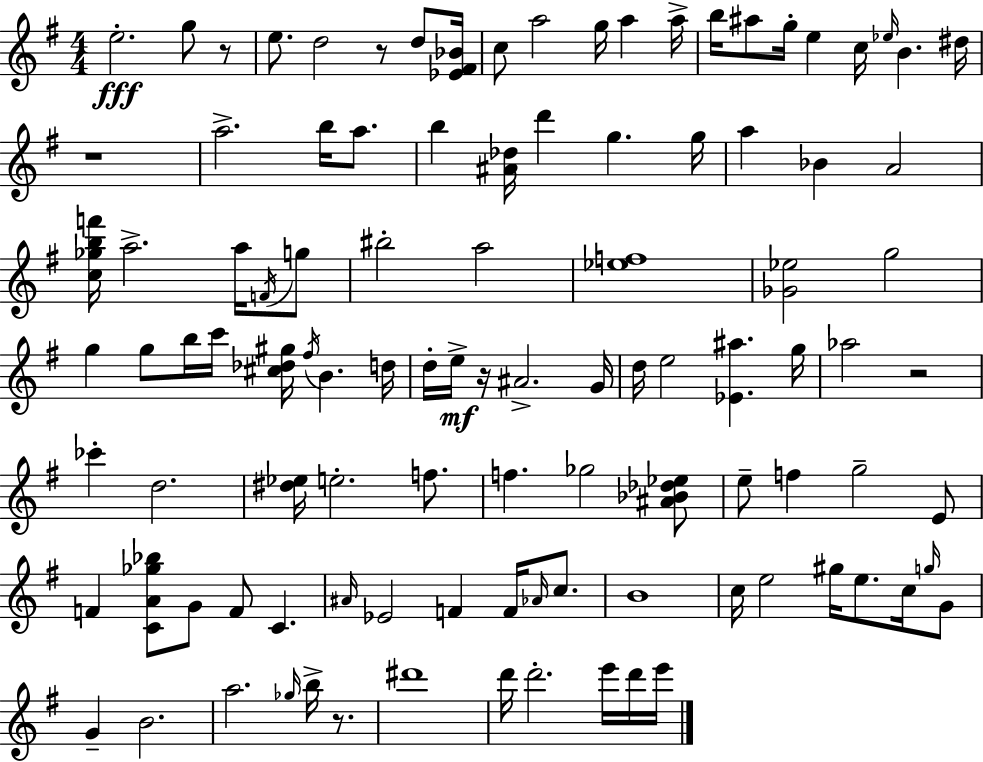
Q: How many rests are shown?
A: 6